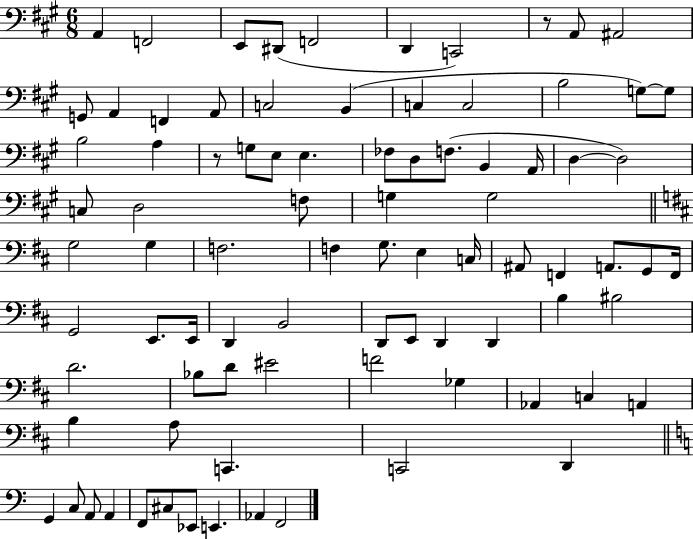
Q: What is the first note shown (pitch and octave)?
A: A2